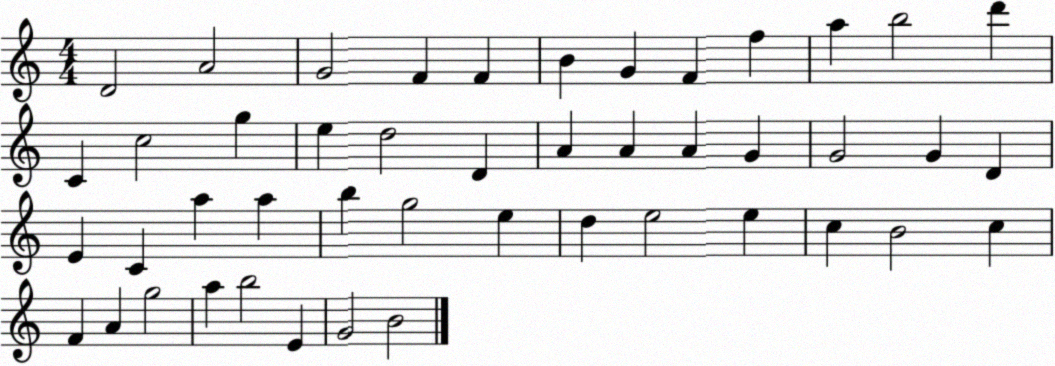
X:1
T:
M:4/4
L:1/8
K:C
D4 A4 | G4 F2 F2 | B2 G2 F2 f2 | a2 b4 d'2 |
C2 c4 g2 | e2 d4 D2 | A2 A2 A2 G2 | G4 G2 D2 |
E2 C2 a2 a2 | b2 g4 e2 | d2 e4 e2 | c2 B4 c2 |
F2 A2 g4 | a2 b4 E2 | G4 B4 |]